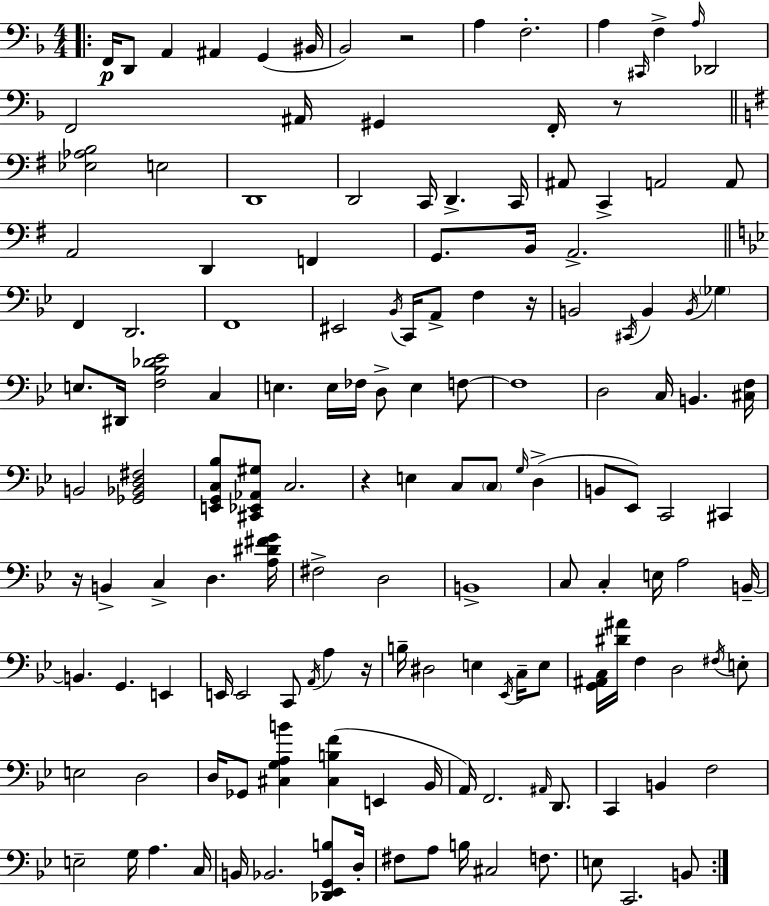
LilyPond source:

{
  \clef bass
  \numericTimeSignature
  \time 4/4
  \key f \major
  \repeat volta 2 { \bar ".|:" f,16\p d,8 a,4 ais,4 g,4( bis,16 | bes,2) r2 | a4 f2.-. | a4 \grace { cis,16 } f4-> \grace { a16 } des,2 | \break f,2 ais,16 gis,4 f,16-. r8 | \bar "||" \break \key g \major <ees aes b>2 e2 | d,1 | d,2 c,16 d,4.-> c,16 | ais,8 c,4-> a,2 a,8 | \break a,2 d,4 f,4 | g,8. b,16 a,2.-> | \bar "||" \break \key g \minor f,4 d,2. | f,1 | eis,2 \acciaccatura { bes,16 } c,16 a,8-> f4 r16 | b,2 \acciaccatura { cis,16 } b,4 \acciaccatura { b,16 } \parenthesize ges4 | \break e8. dis,16 <f bes des' ees'>2 c4 | e4. e16 fes16 d8-> e4 f8~ | f1 | d2 c16 b,4. <cis f>16 | \break b,2 <ges, bes, d fis>2 | <e, g, c bes>8 <cis, ees, aes, gis>8 c2. | r4 e4 c8 \parenthesize c8 \grace { g16 } d4->( | b,8 ees,8) c,2 cis,4 | \break r16 b,4-> c4-> d4. <a dis' fis' g'>16 | fis2-> d2 | b,1-> | c8 c4-. e16 a2 b,16--~ | \break b,4. g,4. e,4 | e,16 e,2 c,8 \acciaccatura { a,16 } a4 r16 | b16-- dis2 e4 \acciaccatura { ees,16 } c16-- e8 | <g, ais, c>16 <dis' ais'>16 f4 d2 \acciaccatura { fis16 } e8-. | \break e2 d2 | d16 ges,8 <cis g a b'>4 <cis b f'>4( e,4 bes,16 | a,16) f,2. \grace { ais,16 } d,8. | c,4 b,4 f2 | \break e2-- g16 a4. c16 | b,16 bes,2. <des, ees, g, b>8 d16-. | fis8 a8 b16 cis2 f8. | e8 c,2. b,8 | \break }
}